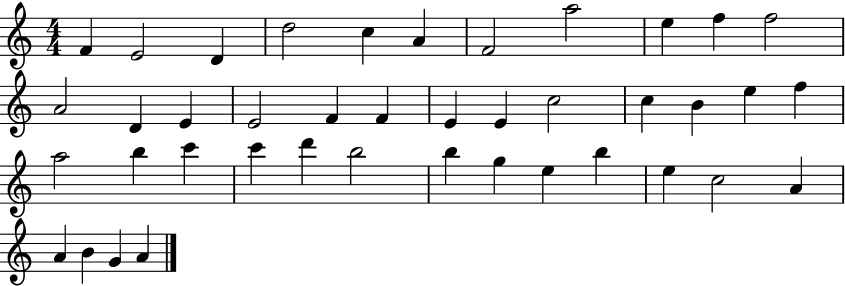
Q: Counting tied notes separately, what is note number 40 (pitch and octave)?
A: G4